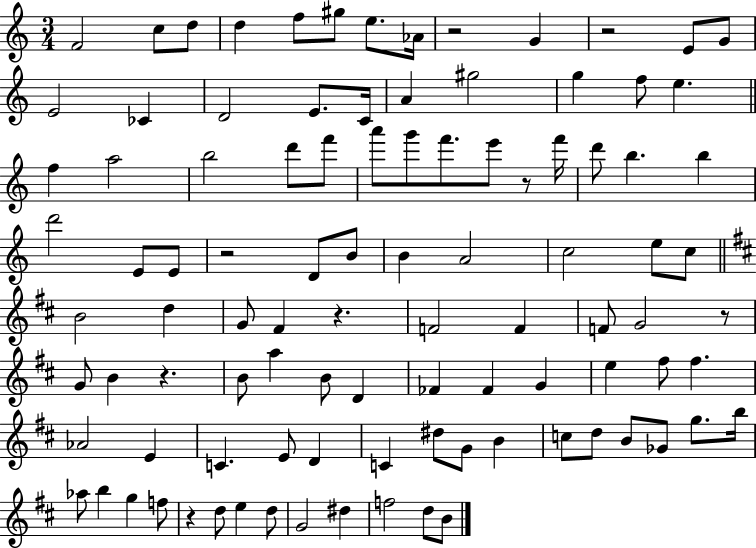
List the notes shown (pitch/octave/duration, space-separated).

F4/h C5/e D5/e D5/q F5/e G#5/e E5/e. Ab4/s R/h G4/q R/h E4/e G4/e E4/h Cb4/q D4/h E4/e. C4/s A4/q G#5/h G5/q F5/e E5/q. F5/q A5/h B5/h D6/e F6/e A6/e G6/e F6/e. E6/e R/e F6/s D6/e B5/q. B5/q D6/h E4/e E4/e R/h D4/e B4/e B4/q A4/h C5/h E5/e C5/e B4/h D5/q G4/e F#4/q R/q. F4/h F4/q F4/e G4/h R/e G4/e B4/q R/q. B4/e A5/q B4/e D4/q Fb4/q Fb4/q G4/q E5/q F#5/e F#5/q. Ab4/h E4/q C4/q. E4/e D4/q C4/q D#5/e G4/e B4/q C5/e D5/e B4/e Gb4/e G5/e. B5/s Ab5/e B5/q G5/q F5/e R/q D5/e E5/q D5/e G4/h D#5/q F5/h D5/e B4/e